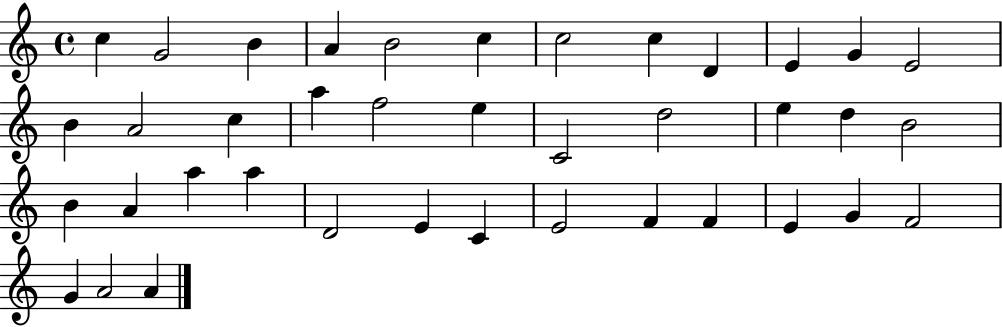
{
  \clef treble
  \time 4/4
  \defaultTimeSignature
  \key c \major
  c''4 g'2 b'4 | a'4 b'2 c''4 | c''2 c''4 d'4 | e'4 g'4 e'2 | \break b'4 a'2 c''4 | a''4 f''2 e''4 | c'2 d''2 | e''4 d''4 b'2 | \break b'4 a'4 a''4 a''4 | d'2 e'4 c'4 | e'2 f'4 f'4 | e'4 g'4 f'2 | \break g'4 a'2 a'4 | \bar "|."
}